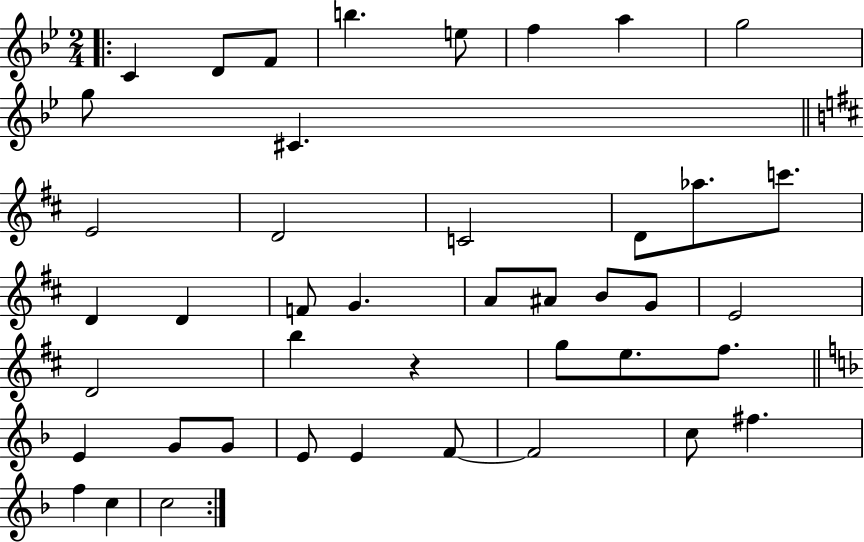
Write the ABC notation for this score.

X:1
T:
M:2/4
L:1/8
K:Bb
|: C2 D F | =b3 =e | f2 a2 | g4 |
g ^C3 ||
K:D
E4 | D4 | =C4 | D _a3/2 =c'3/2 |
D2 D2 | =F G3 | A ^A B G | E4 |
D4 | b2 z2 | g e3/2 f3/2 ||
K:F
E2 G G | E E2 F- | F4 | c ^f3 |
f2 c2 | c4 :|